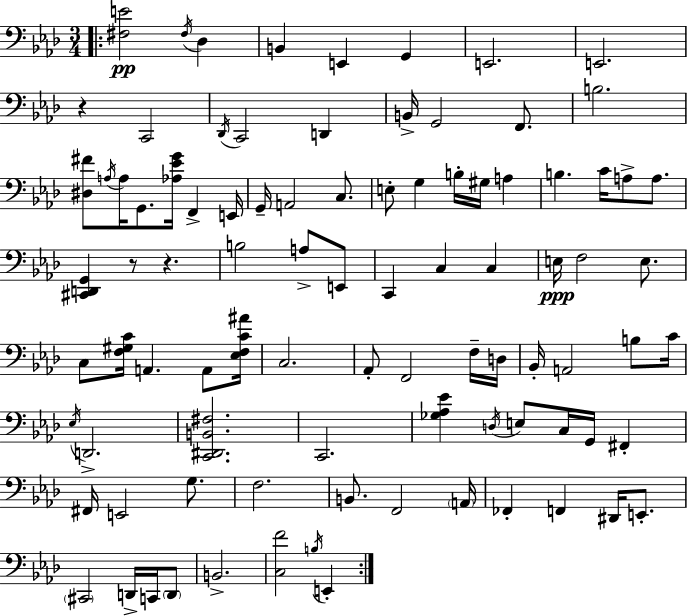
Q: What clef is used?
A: bass